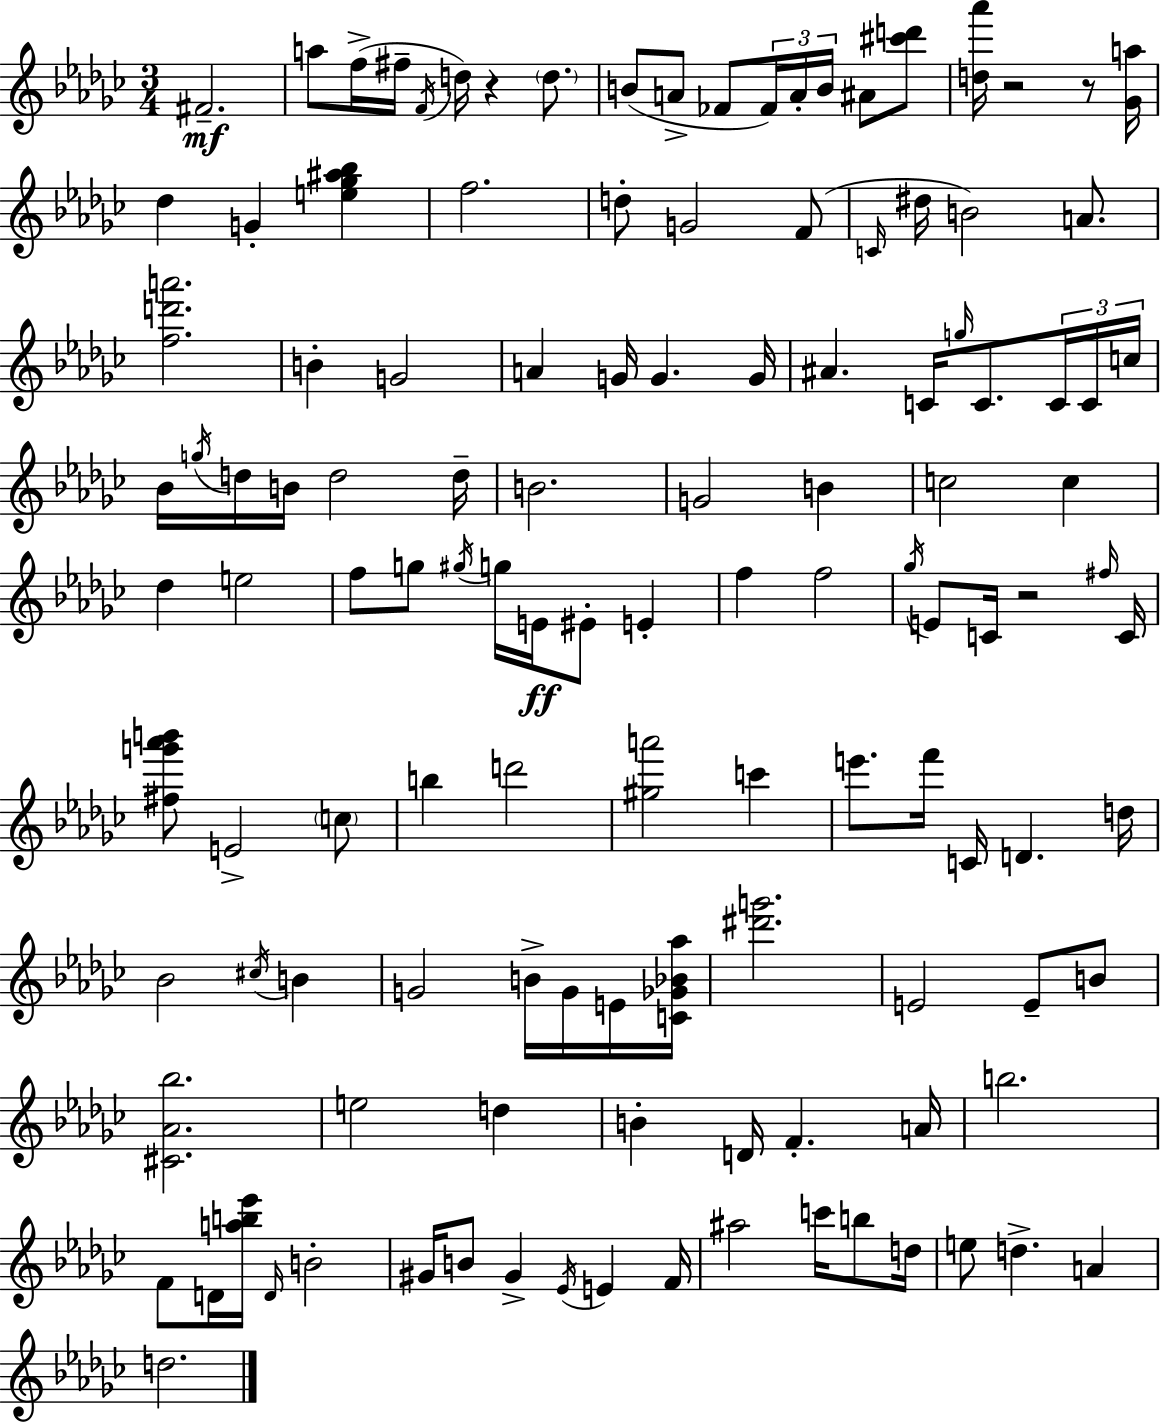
{
  \clef treble
  \numericTimeSignature
  \time 3/4
  \key ees \minor
  fis'2.--\mf | a''8 f''16->( fis''16-- \acciaccatura { f'16 } d''16) r4 \parenthesize d''8. | b'8( a'8-> fes'8 \tuplet 3/2 { fes'16) a'16-. b'16 } ais'8 <cis''' d'''>8 | <d'' aes'''>16 r2 r8 <ges' a''>16 | \break des''4 g'4-. <e'' ges'' ais'' bes''>4 | f''2. | d''8-. g'2 f'8( | \grace { c'16 } dis''16 b'2) a'8. | \break <f'' d''' a'''>2. | b'4-. g'2 | a'4 g'16 g'4. g'16 | ais'4. c'16 \grace { g''16 } c'8. \tuplet 3/2 { c'16 c'16 c''16 } | \break bes'16 \acciaccatura { g''16 } d''16 b'16 d''2 d''16-- | b'2. | g'2 b'4 | c''2 c''4 | \break des''4 e''2 | f''8 g''8 \acciaccatura { gis''16 } g''16 e'16\ff eis'8-. e'4-. | f''4 f''2 | \acciaccatura { ges''16 } e'8 c'16 r2 \grace { fis''16 } c'16 | \break <fis'' g''' aes''' b'''>8 e'2-> \parenthesize c''8 | b''4 d'''2 | <gis'' a'''>2 c'''4 | e'''8. f'''16 c'16 d'4. d''16 | \break bes'2 \acciaccatura { cis''16 } b'4 | g'2 b'16-> g'16 e'16 <c' ges' bes' aes''>16 | <dis''' g'''>2. | e'2 e'8-- b'8 | \break <cis' aes' bes''>2. | e''2 d''4 | b'4-. d'16 f'4.-. a'16 | b''2. | \break f'8 d'16 <a'' b'' ees'''>16 \grace { d'16 } b'2-. | gis'16 b'8 gis'4-> \acciaccatura { ees'16 } e'4 f'16 | ais''2 c'''16 b''8 d''16 | e''8 d''4.-> a'4 | \break d''2. | \bar "|."
}